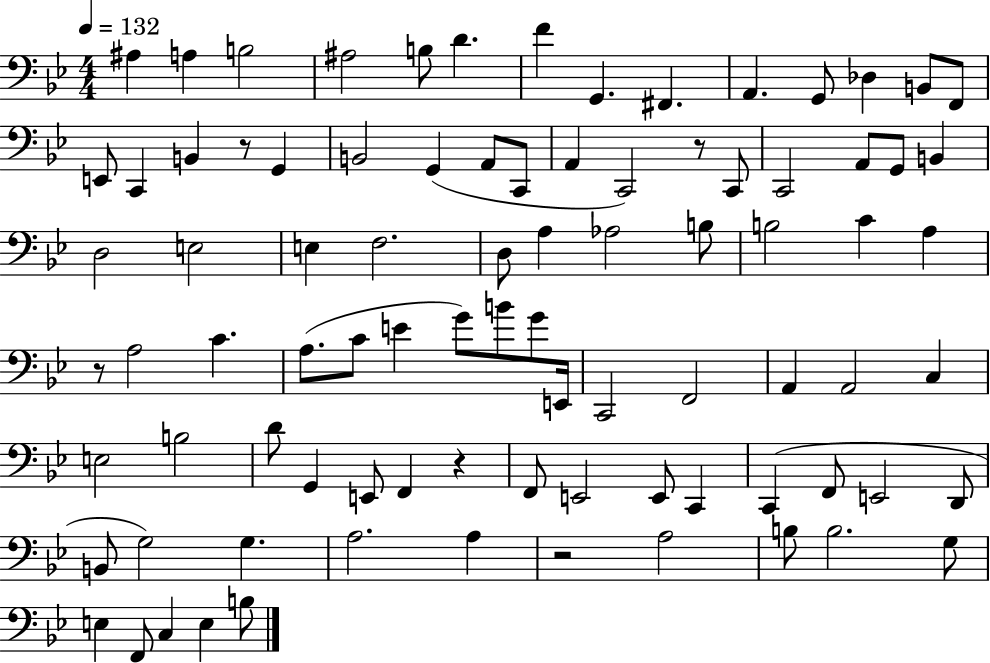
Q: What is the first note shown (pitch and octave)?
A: A#3